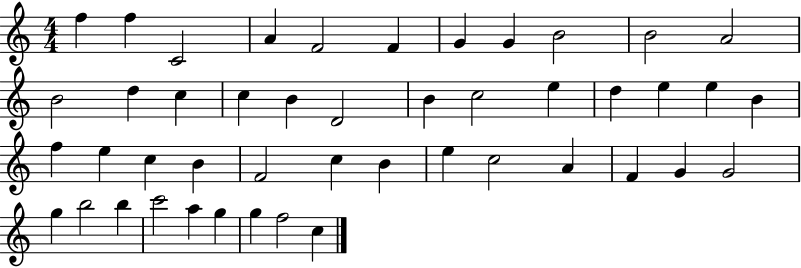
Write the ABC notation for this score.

X:1
T:
M:4/4
L:1/8
K:C
f2 f2 C4 | A2 F4 F2 | G2 G2 B4 | B4 A4 |
B4 d2 c2 | c2 B2 D4 | B2 c4 e2 | d2 e2 e2 B2 |
f2 e2 c2 B2 | F4 c2 B2 | e2 c4 A2 | F2 G2 G4 |
g2 b4 b2 | c'4 a2 g2 | g2 f4 c2 |]